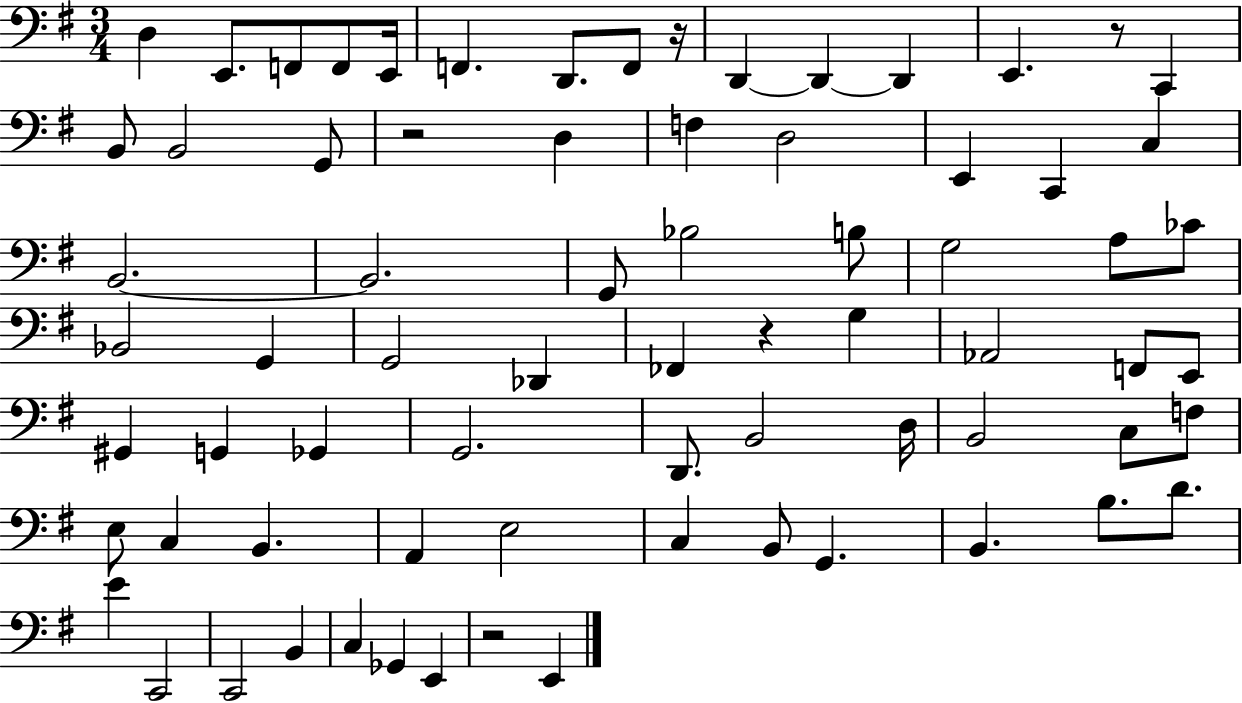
{
  \clef bass
  \numericTimeSignature
  \time 3/4
  \key g \major
  d4 e,8. f,8 f,8 e,16 | f,4. d,8. f,8 r16 | d,4~ d,4~ d,4 | e,4. r8 c,4 | \break b,8 b,2 g,8 | r2 d4 | f4 d2 | e,4 c,4 c4 | \break b,2.~ | b,2. | g,8 bes2 b8 | g2 a8 ces'8 | \break bes,2 g,4 | g,2 des,4 | fes,4 r4 g4 | aes,2 f,8 e,8 | \break gis,4 g,4 ges,4 | g,2. | d,8. b,2 d16 | b,2 c8 f8 | \break e8 c4 b,4. | a,4 e2 | c4 b,8 g,4. | b,4. b8. d'8. | \break e'4 c,2 | c,2 b,4 | c4 ges,4 e,4 | r2 e,4 | \break \bar "|."
}